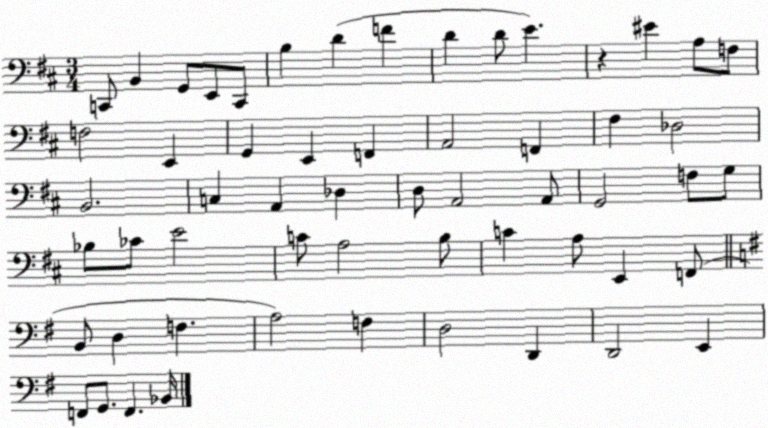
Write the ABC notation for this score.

X:1
T:
M:3/4
L:1/8
K:D clef=bass
=C,, B,,2 G,, E,, =C,, | B,2 (D2 =F2 | D2 D E3) | z2 ^E2 A, =F, |
=F,4 E,,2 | G,,2 E,,2 =F,,2 | A,,4 =F,,2 | F,2 _D,4 |
B,,6 | =C,2 A,,2 _D,2 | D, A,,4 A,, | G,,4 =F, G, |
_B, _C E4 | =C A,4 B, | =C2 A, E,,2 (=F,, ||
K:Em clef=bass
B,, D,2 =F,3 | A,4) =F,2 | D,4 D,,2 | D,,4 E,,2 |
=F,, G,,3/2 =F,,3 _B,,/2 |]